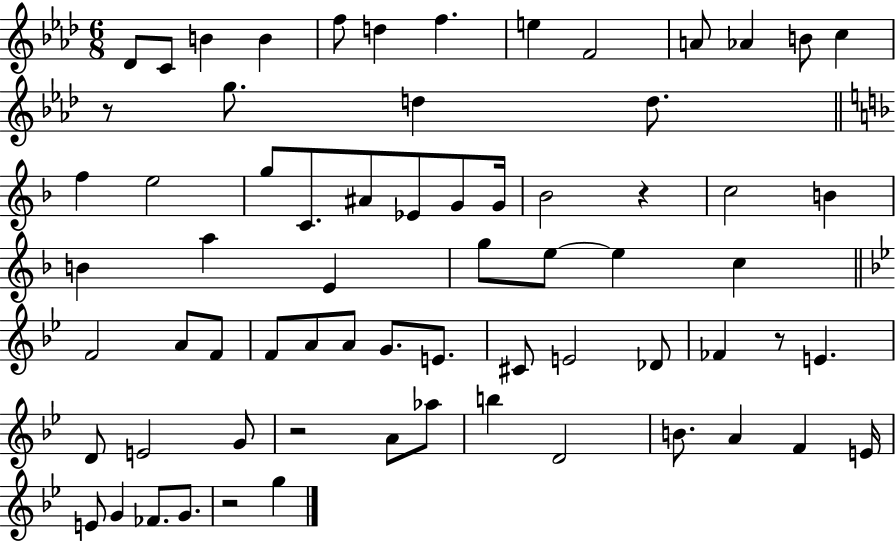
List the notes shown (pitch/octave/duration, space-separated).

Db4/e C4/e B4/q B4/q F5/e D5/q F5/q. E5/q F4/h A4/e Ab4/q B4/e C5/q R/e G5/e. D5/q D5/e. F5/q E5/h G5/e C4/e. A#4/e Eb4/e G4/e G4/s Bb4/h R/q C5/h B4/q B4/q A5/q E4/q G5/e E5/e E5/q C5/q F4/h A4/e F4/e F4/e A4/e A4/e G4/e. E4/e. C#4/e E4/h Db4/e Fb4/q R/e E4/q. D4/e E4/h G4/e R/h A4/e Ab5/e B5/q D4/h B4/e. A4/q F4/q E4/s E4/e G4/q Fb4/e. G4/e. R/h G5/q